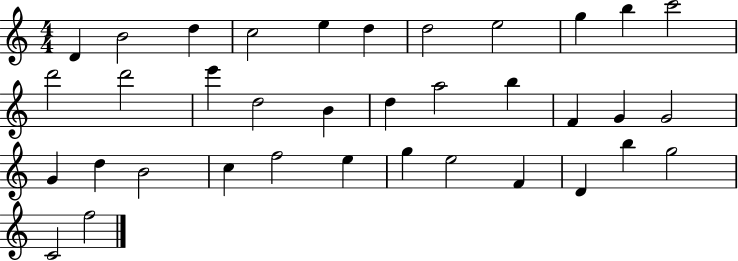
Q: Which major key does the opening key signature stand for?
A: C major